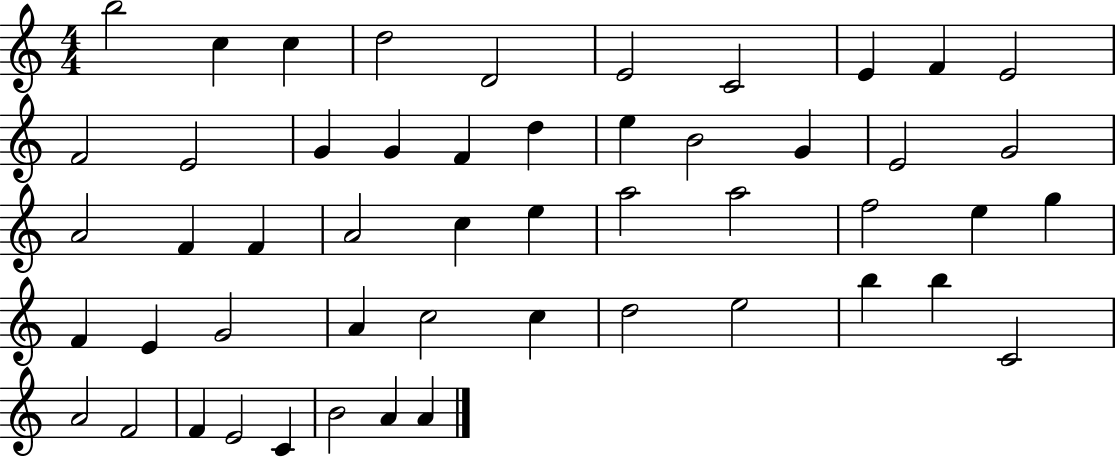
X:1
T:
M:4/4
L:1/8
K:C
b4 c2 c2 | d4 D4 | E4 C4 | E2 F2 E4 |
F4 E4 | G2 G2 F2 d2 | e2 B4 G2 | E4 G4 |
A4 F2 F2 | A4 c2 e2 | a4 a4 | f4 e2 g2 |
F2 E2 G4 | A2 c4 c2 | d4 e4 | b2 b2 C4 |
A4 F4 | F2 E4 C2 | B4 A2 A2 |]